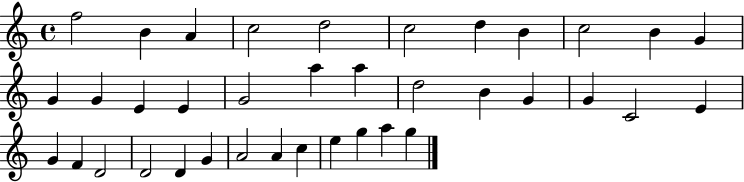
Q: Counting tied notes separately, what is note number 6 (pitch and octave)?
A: C5